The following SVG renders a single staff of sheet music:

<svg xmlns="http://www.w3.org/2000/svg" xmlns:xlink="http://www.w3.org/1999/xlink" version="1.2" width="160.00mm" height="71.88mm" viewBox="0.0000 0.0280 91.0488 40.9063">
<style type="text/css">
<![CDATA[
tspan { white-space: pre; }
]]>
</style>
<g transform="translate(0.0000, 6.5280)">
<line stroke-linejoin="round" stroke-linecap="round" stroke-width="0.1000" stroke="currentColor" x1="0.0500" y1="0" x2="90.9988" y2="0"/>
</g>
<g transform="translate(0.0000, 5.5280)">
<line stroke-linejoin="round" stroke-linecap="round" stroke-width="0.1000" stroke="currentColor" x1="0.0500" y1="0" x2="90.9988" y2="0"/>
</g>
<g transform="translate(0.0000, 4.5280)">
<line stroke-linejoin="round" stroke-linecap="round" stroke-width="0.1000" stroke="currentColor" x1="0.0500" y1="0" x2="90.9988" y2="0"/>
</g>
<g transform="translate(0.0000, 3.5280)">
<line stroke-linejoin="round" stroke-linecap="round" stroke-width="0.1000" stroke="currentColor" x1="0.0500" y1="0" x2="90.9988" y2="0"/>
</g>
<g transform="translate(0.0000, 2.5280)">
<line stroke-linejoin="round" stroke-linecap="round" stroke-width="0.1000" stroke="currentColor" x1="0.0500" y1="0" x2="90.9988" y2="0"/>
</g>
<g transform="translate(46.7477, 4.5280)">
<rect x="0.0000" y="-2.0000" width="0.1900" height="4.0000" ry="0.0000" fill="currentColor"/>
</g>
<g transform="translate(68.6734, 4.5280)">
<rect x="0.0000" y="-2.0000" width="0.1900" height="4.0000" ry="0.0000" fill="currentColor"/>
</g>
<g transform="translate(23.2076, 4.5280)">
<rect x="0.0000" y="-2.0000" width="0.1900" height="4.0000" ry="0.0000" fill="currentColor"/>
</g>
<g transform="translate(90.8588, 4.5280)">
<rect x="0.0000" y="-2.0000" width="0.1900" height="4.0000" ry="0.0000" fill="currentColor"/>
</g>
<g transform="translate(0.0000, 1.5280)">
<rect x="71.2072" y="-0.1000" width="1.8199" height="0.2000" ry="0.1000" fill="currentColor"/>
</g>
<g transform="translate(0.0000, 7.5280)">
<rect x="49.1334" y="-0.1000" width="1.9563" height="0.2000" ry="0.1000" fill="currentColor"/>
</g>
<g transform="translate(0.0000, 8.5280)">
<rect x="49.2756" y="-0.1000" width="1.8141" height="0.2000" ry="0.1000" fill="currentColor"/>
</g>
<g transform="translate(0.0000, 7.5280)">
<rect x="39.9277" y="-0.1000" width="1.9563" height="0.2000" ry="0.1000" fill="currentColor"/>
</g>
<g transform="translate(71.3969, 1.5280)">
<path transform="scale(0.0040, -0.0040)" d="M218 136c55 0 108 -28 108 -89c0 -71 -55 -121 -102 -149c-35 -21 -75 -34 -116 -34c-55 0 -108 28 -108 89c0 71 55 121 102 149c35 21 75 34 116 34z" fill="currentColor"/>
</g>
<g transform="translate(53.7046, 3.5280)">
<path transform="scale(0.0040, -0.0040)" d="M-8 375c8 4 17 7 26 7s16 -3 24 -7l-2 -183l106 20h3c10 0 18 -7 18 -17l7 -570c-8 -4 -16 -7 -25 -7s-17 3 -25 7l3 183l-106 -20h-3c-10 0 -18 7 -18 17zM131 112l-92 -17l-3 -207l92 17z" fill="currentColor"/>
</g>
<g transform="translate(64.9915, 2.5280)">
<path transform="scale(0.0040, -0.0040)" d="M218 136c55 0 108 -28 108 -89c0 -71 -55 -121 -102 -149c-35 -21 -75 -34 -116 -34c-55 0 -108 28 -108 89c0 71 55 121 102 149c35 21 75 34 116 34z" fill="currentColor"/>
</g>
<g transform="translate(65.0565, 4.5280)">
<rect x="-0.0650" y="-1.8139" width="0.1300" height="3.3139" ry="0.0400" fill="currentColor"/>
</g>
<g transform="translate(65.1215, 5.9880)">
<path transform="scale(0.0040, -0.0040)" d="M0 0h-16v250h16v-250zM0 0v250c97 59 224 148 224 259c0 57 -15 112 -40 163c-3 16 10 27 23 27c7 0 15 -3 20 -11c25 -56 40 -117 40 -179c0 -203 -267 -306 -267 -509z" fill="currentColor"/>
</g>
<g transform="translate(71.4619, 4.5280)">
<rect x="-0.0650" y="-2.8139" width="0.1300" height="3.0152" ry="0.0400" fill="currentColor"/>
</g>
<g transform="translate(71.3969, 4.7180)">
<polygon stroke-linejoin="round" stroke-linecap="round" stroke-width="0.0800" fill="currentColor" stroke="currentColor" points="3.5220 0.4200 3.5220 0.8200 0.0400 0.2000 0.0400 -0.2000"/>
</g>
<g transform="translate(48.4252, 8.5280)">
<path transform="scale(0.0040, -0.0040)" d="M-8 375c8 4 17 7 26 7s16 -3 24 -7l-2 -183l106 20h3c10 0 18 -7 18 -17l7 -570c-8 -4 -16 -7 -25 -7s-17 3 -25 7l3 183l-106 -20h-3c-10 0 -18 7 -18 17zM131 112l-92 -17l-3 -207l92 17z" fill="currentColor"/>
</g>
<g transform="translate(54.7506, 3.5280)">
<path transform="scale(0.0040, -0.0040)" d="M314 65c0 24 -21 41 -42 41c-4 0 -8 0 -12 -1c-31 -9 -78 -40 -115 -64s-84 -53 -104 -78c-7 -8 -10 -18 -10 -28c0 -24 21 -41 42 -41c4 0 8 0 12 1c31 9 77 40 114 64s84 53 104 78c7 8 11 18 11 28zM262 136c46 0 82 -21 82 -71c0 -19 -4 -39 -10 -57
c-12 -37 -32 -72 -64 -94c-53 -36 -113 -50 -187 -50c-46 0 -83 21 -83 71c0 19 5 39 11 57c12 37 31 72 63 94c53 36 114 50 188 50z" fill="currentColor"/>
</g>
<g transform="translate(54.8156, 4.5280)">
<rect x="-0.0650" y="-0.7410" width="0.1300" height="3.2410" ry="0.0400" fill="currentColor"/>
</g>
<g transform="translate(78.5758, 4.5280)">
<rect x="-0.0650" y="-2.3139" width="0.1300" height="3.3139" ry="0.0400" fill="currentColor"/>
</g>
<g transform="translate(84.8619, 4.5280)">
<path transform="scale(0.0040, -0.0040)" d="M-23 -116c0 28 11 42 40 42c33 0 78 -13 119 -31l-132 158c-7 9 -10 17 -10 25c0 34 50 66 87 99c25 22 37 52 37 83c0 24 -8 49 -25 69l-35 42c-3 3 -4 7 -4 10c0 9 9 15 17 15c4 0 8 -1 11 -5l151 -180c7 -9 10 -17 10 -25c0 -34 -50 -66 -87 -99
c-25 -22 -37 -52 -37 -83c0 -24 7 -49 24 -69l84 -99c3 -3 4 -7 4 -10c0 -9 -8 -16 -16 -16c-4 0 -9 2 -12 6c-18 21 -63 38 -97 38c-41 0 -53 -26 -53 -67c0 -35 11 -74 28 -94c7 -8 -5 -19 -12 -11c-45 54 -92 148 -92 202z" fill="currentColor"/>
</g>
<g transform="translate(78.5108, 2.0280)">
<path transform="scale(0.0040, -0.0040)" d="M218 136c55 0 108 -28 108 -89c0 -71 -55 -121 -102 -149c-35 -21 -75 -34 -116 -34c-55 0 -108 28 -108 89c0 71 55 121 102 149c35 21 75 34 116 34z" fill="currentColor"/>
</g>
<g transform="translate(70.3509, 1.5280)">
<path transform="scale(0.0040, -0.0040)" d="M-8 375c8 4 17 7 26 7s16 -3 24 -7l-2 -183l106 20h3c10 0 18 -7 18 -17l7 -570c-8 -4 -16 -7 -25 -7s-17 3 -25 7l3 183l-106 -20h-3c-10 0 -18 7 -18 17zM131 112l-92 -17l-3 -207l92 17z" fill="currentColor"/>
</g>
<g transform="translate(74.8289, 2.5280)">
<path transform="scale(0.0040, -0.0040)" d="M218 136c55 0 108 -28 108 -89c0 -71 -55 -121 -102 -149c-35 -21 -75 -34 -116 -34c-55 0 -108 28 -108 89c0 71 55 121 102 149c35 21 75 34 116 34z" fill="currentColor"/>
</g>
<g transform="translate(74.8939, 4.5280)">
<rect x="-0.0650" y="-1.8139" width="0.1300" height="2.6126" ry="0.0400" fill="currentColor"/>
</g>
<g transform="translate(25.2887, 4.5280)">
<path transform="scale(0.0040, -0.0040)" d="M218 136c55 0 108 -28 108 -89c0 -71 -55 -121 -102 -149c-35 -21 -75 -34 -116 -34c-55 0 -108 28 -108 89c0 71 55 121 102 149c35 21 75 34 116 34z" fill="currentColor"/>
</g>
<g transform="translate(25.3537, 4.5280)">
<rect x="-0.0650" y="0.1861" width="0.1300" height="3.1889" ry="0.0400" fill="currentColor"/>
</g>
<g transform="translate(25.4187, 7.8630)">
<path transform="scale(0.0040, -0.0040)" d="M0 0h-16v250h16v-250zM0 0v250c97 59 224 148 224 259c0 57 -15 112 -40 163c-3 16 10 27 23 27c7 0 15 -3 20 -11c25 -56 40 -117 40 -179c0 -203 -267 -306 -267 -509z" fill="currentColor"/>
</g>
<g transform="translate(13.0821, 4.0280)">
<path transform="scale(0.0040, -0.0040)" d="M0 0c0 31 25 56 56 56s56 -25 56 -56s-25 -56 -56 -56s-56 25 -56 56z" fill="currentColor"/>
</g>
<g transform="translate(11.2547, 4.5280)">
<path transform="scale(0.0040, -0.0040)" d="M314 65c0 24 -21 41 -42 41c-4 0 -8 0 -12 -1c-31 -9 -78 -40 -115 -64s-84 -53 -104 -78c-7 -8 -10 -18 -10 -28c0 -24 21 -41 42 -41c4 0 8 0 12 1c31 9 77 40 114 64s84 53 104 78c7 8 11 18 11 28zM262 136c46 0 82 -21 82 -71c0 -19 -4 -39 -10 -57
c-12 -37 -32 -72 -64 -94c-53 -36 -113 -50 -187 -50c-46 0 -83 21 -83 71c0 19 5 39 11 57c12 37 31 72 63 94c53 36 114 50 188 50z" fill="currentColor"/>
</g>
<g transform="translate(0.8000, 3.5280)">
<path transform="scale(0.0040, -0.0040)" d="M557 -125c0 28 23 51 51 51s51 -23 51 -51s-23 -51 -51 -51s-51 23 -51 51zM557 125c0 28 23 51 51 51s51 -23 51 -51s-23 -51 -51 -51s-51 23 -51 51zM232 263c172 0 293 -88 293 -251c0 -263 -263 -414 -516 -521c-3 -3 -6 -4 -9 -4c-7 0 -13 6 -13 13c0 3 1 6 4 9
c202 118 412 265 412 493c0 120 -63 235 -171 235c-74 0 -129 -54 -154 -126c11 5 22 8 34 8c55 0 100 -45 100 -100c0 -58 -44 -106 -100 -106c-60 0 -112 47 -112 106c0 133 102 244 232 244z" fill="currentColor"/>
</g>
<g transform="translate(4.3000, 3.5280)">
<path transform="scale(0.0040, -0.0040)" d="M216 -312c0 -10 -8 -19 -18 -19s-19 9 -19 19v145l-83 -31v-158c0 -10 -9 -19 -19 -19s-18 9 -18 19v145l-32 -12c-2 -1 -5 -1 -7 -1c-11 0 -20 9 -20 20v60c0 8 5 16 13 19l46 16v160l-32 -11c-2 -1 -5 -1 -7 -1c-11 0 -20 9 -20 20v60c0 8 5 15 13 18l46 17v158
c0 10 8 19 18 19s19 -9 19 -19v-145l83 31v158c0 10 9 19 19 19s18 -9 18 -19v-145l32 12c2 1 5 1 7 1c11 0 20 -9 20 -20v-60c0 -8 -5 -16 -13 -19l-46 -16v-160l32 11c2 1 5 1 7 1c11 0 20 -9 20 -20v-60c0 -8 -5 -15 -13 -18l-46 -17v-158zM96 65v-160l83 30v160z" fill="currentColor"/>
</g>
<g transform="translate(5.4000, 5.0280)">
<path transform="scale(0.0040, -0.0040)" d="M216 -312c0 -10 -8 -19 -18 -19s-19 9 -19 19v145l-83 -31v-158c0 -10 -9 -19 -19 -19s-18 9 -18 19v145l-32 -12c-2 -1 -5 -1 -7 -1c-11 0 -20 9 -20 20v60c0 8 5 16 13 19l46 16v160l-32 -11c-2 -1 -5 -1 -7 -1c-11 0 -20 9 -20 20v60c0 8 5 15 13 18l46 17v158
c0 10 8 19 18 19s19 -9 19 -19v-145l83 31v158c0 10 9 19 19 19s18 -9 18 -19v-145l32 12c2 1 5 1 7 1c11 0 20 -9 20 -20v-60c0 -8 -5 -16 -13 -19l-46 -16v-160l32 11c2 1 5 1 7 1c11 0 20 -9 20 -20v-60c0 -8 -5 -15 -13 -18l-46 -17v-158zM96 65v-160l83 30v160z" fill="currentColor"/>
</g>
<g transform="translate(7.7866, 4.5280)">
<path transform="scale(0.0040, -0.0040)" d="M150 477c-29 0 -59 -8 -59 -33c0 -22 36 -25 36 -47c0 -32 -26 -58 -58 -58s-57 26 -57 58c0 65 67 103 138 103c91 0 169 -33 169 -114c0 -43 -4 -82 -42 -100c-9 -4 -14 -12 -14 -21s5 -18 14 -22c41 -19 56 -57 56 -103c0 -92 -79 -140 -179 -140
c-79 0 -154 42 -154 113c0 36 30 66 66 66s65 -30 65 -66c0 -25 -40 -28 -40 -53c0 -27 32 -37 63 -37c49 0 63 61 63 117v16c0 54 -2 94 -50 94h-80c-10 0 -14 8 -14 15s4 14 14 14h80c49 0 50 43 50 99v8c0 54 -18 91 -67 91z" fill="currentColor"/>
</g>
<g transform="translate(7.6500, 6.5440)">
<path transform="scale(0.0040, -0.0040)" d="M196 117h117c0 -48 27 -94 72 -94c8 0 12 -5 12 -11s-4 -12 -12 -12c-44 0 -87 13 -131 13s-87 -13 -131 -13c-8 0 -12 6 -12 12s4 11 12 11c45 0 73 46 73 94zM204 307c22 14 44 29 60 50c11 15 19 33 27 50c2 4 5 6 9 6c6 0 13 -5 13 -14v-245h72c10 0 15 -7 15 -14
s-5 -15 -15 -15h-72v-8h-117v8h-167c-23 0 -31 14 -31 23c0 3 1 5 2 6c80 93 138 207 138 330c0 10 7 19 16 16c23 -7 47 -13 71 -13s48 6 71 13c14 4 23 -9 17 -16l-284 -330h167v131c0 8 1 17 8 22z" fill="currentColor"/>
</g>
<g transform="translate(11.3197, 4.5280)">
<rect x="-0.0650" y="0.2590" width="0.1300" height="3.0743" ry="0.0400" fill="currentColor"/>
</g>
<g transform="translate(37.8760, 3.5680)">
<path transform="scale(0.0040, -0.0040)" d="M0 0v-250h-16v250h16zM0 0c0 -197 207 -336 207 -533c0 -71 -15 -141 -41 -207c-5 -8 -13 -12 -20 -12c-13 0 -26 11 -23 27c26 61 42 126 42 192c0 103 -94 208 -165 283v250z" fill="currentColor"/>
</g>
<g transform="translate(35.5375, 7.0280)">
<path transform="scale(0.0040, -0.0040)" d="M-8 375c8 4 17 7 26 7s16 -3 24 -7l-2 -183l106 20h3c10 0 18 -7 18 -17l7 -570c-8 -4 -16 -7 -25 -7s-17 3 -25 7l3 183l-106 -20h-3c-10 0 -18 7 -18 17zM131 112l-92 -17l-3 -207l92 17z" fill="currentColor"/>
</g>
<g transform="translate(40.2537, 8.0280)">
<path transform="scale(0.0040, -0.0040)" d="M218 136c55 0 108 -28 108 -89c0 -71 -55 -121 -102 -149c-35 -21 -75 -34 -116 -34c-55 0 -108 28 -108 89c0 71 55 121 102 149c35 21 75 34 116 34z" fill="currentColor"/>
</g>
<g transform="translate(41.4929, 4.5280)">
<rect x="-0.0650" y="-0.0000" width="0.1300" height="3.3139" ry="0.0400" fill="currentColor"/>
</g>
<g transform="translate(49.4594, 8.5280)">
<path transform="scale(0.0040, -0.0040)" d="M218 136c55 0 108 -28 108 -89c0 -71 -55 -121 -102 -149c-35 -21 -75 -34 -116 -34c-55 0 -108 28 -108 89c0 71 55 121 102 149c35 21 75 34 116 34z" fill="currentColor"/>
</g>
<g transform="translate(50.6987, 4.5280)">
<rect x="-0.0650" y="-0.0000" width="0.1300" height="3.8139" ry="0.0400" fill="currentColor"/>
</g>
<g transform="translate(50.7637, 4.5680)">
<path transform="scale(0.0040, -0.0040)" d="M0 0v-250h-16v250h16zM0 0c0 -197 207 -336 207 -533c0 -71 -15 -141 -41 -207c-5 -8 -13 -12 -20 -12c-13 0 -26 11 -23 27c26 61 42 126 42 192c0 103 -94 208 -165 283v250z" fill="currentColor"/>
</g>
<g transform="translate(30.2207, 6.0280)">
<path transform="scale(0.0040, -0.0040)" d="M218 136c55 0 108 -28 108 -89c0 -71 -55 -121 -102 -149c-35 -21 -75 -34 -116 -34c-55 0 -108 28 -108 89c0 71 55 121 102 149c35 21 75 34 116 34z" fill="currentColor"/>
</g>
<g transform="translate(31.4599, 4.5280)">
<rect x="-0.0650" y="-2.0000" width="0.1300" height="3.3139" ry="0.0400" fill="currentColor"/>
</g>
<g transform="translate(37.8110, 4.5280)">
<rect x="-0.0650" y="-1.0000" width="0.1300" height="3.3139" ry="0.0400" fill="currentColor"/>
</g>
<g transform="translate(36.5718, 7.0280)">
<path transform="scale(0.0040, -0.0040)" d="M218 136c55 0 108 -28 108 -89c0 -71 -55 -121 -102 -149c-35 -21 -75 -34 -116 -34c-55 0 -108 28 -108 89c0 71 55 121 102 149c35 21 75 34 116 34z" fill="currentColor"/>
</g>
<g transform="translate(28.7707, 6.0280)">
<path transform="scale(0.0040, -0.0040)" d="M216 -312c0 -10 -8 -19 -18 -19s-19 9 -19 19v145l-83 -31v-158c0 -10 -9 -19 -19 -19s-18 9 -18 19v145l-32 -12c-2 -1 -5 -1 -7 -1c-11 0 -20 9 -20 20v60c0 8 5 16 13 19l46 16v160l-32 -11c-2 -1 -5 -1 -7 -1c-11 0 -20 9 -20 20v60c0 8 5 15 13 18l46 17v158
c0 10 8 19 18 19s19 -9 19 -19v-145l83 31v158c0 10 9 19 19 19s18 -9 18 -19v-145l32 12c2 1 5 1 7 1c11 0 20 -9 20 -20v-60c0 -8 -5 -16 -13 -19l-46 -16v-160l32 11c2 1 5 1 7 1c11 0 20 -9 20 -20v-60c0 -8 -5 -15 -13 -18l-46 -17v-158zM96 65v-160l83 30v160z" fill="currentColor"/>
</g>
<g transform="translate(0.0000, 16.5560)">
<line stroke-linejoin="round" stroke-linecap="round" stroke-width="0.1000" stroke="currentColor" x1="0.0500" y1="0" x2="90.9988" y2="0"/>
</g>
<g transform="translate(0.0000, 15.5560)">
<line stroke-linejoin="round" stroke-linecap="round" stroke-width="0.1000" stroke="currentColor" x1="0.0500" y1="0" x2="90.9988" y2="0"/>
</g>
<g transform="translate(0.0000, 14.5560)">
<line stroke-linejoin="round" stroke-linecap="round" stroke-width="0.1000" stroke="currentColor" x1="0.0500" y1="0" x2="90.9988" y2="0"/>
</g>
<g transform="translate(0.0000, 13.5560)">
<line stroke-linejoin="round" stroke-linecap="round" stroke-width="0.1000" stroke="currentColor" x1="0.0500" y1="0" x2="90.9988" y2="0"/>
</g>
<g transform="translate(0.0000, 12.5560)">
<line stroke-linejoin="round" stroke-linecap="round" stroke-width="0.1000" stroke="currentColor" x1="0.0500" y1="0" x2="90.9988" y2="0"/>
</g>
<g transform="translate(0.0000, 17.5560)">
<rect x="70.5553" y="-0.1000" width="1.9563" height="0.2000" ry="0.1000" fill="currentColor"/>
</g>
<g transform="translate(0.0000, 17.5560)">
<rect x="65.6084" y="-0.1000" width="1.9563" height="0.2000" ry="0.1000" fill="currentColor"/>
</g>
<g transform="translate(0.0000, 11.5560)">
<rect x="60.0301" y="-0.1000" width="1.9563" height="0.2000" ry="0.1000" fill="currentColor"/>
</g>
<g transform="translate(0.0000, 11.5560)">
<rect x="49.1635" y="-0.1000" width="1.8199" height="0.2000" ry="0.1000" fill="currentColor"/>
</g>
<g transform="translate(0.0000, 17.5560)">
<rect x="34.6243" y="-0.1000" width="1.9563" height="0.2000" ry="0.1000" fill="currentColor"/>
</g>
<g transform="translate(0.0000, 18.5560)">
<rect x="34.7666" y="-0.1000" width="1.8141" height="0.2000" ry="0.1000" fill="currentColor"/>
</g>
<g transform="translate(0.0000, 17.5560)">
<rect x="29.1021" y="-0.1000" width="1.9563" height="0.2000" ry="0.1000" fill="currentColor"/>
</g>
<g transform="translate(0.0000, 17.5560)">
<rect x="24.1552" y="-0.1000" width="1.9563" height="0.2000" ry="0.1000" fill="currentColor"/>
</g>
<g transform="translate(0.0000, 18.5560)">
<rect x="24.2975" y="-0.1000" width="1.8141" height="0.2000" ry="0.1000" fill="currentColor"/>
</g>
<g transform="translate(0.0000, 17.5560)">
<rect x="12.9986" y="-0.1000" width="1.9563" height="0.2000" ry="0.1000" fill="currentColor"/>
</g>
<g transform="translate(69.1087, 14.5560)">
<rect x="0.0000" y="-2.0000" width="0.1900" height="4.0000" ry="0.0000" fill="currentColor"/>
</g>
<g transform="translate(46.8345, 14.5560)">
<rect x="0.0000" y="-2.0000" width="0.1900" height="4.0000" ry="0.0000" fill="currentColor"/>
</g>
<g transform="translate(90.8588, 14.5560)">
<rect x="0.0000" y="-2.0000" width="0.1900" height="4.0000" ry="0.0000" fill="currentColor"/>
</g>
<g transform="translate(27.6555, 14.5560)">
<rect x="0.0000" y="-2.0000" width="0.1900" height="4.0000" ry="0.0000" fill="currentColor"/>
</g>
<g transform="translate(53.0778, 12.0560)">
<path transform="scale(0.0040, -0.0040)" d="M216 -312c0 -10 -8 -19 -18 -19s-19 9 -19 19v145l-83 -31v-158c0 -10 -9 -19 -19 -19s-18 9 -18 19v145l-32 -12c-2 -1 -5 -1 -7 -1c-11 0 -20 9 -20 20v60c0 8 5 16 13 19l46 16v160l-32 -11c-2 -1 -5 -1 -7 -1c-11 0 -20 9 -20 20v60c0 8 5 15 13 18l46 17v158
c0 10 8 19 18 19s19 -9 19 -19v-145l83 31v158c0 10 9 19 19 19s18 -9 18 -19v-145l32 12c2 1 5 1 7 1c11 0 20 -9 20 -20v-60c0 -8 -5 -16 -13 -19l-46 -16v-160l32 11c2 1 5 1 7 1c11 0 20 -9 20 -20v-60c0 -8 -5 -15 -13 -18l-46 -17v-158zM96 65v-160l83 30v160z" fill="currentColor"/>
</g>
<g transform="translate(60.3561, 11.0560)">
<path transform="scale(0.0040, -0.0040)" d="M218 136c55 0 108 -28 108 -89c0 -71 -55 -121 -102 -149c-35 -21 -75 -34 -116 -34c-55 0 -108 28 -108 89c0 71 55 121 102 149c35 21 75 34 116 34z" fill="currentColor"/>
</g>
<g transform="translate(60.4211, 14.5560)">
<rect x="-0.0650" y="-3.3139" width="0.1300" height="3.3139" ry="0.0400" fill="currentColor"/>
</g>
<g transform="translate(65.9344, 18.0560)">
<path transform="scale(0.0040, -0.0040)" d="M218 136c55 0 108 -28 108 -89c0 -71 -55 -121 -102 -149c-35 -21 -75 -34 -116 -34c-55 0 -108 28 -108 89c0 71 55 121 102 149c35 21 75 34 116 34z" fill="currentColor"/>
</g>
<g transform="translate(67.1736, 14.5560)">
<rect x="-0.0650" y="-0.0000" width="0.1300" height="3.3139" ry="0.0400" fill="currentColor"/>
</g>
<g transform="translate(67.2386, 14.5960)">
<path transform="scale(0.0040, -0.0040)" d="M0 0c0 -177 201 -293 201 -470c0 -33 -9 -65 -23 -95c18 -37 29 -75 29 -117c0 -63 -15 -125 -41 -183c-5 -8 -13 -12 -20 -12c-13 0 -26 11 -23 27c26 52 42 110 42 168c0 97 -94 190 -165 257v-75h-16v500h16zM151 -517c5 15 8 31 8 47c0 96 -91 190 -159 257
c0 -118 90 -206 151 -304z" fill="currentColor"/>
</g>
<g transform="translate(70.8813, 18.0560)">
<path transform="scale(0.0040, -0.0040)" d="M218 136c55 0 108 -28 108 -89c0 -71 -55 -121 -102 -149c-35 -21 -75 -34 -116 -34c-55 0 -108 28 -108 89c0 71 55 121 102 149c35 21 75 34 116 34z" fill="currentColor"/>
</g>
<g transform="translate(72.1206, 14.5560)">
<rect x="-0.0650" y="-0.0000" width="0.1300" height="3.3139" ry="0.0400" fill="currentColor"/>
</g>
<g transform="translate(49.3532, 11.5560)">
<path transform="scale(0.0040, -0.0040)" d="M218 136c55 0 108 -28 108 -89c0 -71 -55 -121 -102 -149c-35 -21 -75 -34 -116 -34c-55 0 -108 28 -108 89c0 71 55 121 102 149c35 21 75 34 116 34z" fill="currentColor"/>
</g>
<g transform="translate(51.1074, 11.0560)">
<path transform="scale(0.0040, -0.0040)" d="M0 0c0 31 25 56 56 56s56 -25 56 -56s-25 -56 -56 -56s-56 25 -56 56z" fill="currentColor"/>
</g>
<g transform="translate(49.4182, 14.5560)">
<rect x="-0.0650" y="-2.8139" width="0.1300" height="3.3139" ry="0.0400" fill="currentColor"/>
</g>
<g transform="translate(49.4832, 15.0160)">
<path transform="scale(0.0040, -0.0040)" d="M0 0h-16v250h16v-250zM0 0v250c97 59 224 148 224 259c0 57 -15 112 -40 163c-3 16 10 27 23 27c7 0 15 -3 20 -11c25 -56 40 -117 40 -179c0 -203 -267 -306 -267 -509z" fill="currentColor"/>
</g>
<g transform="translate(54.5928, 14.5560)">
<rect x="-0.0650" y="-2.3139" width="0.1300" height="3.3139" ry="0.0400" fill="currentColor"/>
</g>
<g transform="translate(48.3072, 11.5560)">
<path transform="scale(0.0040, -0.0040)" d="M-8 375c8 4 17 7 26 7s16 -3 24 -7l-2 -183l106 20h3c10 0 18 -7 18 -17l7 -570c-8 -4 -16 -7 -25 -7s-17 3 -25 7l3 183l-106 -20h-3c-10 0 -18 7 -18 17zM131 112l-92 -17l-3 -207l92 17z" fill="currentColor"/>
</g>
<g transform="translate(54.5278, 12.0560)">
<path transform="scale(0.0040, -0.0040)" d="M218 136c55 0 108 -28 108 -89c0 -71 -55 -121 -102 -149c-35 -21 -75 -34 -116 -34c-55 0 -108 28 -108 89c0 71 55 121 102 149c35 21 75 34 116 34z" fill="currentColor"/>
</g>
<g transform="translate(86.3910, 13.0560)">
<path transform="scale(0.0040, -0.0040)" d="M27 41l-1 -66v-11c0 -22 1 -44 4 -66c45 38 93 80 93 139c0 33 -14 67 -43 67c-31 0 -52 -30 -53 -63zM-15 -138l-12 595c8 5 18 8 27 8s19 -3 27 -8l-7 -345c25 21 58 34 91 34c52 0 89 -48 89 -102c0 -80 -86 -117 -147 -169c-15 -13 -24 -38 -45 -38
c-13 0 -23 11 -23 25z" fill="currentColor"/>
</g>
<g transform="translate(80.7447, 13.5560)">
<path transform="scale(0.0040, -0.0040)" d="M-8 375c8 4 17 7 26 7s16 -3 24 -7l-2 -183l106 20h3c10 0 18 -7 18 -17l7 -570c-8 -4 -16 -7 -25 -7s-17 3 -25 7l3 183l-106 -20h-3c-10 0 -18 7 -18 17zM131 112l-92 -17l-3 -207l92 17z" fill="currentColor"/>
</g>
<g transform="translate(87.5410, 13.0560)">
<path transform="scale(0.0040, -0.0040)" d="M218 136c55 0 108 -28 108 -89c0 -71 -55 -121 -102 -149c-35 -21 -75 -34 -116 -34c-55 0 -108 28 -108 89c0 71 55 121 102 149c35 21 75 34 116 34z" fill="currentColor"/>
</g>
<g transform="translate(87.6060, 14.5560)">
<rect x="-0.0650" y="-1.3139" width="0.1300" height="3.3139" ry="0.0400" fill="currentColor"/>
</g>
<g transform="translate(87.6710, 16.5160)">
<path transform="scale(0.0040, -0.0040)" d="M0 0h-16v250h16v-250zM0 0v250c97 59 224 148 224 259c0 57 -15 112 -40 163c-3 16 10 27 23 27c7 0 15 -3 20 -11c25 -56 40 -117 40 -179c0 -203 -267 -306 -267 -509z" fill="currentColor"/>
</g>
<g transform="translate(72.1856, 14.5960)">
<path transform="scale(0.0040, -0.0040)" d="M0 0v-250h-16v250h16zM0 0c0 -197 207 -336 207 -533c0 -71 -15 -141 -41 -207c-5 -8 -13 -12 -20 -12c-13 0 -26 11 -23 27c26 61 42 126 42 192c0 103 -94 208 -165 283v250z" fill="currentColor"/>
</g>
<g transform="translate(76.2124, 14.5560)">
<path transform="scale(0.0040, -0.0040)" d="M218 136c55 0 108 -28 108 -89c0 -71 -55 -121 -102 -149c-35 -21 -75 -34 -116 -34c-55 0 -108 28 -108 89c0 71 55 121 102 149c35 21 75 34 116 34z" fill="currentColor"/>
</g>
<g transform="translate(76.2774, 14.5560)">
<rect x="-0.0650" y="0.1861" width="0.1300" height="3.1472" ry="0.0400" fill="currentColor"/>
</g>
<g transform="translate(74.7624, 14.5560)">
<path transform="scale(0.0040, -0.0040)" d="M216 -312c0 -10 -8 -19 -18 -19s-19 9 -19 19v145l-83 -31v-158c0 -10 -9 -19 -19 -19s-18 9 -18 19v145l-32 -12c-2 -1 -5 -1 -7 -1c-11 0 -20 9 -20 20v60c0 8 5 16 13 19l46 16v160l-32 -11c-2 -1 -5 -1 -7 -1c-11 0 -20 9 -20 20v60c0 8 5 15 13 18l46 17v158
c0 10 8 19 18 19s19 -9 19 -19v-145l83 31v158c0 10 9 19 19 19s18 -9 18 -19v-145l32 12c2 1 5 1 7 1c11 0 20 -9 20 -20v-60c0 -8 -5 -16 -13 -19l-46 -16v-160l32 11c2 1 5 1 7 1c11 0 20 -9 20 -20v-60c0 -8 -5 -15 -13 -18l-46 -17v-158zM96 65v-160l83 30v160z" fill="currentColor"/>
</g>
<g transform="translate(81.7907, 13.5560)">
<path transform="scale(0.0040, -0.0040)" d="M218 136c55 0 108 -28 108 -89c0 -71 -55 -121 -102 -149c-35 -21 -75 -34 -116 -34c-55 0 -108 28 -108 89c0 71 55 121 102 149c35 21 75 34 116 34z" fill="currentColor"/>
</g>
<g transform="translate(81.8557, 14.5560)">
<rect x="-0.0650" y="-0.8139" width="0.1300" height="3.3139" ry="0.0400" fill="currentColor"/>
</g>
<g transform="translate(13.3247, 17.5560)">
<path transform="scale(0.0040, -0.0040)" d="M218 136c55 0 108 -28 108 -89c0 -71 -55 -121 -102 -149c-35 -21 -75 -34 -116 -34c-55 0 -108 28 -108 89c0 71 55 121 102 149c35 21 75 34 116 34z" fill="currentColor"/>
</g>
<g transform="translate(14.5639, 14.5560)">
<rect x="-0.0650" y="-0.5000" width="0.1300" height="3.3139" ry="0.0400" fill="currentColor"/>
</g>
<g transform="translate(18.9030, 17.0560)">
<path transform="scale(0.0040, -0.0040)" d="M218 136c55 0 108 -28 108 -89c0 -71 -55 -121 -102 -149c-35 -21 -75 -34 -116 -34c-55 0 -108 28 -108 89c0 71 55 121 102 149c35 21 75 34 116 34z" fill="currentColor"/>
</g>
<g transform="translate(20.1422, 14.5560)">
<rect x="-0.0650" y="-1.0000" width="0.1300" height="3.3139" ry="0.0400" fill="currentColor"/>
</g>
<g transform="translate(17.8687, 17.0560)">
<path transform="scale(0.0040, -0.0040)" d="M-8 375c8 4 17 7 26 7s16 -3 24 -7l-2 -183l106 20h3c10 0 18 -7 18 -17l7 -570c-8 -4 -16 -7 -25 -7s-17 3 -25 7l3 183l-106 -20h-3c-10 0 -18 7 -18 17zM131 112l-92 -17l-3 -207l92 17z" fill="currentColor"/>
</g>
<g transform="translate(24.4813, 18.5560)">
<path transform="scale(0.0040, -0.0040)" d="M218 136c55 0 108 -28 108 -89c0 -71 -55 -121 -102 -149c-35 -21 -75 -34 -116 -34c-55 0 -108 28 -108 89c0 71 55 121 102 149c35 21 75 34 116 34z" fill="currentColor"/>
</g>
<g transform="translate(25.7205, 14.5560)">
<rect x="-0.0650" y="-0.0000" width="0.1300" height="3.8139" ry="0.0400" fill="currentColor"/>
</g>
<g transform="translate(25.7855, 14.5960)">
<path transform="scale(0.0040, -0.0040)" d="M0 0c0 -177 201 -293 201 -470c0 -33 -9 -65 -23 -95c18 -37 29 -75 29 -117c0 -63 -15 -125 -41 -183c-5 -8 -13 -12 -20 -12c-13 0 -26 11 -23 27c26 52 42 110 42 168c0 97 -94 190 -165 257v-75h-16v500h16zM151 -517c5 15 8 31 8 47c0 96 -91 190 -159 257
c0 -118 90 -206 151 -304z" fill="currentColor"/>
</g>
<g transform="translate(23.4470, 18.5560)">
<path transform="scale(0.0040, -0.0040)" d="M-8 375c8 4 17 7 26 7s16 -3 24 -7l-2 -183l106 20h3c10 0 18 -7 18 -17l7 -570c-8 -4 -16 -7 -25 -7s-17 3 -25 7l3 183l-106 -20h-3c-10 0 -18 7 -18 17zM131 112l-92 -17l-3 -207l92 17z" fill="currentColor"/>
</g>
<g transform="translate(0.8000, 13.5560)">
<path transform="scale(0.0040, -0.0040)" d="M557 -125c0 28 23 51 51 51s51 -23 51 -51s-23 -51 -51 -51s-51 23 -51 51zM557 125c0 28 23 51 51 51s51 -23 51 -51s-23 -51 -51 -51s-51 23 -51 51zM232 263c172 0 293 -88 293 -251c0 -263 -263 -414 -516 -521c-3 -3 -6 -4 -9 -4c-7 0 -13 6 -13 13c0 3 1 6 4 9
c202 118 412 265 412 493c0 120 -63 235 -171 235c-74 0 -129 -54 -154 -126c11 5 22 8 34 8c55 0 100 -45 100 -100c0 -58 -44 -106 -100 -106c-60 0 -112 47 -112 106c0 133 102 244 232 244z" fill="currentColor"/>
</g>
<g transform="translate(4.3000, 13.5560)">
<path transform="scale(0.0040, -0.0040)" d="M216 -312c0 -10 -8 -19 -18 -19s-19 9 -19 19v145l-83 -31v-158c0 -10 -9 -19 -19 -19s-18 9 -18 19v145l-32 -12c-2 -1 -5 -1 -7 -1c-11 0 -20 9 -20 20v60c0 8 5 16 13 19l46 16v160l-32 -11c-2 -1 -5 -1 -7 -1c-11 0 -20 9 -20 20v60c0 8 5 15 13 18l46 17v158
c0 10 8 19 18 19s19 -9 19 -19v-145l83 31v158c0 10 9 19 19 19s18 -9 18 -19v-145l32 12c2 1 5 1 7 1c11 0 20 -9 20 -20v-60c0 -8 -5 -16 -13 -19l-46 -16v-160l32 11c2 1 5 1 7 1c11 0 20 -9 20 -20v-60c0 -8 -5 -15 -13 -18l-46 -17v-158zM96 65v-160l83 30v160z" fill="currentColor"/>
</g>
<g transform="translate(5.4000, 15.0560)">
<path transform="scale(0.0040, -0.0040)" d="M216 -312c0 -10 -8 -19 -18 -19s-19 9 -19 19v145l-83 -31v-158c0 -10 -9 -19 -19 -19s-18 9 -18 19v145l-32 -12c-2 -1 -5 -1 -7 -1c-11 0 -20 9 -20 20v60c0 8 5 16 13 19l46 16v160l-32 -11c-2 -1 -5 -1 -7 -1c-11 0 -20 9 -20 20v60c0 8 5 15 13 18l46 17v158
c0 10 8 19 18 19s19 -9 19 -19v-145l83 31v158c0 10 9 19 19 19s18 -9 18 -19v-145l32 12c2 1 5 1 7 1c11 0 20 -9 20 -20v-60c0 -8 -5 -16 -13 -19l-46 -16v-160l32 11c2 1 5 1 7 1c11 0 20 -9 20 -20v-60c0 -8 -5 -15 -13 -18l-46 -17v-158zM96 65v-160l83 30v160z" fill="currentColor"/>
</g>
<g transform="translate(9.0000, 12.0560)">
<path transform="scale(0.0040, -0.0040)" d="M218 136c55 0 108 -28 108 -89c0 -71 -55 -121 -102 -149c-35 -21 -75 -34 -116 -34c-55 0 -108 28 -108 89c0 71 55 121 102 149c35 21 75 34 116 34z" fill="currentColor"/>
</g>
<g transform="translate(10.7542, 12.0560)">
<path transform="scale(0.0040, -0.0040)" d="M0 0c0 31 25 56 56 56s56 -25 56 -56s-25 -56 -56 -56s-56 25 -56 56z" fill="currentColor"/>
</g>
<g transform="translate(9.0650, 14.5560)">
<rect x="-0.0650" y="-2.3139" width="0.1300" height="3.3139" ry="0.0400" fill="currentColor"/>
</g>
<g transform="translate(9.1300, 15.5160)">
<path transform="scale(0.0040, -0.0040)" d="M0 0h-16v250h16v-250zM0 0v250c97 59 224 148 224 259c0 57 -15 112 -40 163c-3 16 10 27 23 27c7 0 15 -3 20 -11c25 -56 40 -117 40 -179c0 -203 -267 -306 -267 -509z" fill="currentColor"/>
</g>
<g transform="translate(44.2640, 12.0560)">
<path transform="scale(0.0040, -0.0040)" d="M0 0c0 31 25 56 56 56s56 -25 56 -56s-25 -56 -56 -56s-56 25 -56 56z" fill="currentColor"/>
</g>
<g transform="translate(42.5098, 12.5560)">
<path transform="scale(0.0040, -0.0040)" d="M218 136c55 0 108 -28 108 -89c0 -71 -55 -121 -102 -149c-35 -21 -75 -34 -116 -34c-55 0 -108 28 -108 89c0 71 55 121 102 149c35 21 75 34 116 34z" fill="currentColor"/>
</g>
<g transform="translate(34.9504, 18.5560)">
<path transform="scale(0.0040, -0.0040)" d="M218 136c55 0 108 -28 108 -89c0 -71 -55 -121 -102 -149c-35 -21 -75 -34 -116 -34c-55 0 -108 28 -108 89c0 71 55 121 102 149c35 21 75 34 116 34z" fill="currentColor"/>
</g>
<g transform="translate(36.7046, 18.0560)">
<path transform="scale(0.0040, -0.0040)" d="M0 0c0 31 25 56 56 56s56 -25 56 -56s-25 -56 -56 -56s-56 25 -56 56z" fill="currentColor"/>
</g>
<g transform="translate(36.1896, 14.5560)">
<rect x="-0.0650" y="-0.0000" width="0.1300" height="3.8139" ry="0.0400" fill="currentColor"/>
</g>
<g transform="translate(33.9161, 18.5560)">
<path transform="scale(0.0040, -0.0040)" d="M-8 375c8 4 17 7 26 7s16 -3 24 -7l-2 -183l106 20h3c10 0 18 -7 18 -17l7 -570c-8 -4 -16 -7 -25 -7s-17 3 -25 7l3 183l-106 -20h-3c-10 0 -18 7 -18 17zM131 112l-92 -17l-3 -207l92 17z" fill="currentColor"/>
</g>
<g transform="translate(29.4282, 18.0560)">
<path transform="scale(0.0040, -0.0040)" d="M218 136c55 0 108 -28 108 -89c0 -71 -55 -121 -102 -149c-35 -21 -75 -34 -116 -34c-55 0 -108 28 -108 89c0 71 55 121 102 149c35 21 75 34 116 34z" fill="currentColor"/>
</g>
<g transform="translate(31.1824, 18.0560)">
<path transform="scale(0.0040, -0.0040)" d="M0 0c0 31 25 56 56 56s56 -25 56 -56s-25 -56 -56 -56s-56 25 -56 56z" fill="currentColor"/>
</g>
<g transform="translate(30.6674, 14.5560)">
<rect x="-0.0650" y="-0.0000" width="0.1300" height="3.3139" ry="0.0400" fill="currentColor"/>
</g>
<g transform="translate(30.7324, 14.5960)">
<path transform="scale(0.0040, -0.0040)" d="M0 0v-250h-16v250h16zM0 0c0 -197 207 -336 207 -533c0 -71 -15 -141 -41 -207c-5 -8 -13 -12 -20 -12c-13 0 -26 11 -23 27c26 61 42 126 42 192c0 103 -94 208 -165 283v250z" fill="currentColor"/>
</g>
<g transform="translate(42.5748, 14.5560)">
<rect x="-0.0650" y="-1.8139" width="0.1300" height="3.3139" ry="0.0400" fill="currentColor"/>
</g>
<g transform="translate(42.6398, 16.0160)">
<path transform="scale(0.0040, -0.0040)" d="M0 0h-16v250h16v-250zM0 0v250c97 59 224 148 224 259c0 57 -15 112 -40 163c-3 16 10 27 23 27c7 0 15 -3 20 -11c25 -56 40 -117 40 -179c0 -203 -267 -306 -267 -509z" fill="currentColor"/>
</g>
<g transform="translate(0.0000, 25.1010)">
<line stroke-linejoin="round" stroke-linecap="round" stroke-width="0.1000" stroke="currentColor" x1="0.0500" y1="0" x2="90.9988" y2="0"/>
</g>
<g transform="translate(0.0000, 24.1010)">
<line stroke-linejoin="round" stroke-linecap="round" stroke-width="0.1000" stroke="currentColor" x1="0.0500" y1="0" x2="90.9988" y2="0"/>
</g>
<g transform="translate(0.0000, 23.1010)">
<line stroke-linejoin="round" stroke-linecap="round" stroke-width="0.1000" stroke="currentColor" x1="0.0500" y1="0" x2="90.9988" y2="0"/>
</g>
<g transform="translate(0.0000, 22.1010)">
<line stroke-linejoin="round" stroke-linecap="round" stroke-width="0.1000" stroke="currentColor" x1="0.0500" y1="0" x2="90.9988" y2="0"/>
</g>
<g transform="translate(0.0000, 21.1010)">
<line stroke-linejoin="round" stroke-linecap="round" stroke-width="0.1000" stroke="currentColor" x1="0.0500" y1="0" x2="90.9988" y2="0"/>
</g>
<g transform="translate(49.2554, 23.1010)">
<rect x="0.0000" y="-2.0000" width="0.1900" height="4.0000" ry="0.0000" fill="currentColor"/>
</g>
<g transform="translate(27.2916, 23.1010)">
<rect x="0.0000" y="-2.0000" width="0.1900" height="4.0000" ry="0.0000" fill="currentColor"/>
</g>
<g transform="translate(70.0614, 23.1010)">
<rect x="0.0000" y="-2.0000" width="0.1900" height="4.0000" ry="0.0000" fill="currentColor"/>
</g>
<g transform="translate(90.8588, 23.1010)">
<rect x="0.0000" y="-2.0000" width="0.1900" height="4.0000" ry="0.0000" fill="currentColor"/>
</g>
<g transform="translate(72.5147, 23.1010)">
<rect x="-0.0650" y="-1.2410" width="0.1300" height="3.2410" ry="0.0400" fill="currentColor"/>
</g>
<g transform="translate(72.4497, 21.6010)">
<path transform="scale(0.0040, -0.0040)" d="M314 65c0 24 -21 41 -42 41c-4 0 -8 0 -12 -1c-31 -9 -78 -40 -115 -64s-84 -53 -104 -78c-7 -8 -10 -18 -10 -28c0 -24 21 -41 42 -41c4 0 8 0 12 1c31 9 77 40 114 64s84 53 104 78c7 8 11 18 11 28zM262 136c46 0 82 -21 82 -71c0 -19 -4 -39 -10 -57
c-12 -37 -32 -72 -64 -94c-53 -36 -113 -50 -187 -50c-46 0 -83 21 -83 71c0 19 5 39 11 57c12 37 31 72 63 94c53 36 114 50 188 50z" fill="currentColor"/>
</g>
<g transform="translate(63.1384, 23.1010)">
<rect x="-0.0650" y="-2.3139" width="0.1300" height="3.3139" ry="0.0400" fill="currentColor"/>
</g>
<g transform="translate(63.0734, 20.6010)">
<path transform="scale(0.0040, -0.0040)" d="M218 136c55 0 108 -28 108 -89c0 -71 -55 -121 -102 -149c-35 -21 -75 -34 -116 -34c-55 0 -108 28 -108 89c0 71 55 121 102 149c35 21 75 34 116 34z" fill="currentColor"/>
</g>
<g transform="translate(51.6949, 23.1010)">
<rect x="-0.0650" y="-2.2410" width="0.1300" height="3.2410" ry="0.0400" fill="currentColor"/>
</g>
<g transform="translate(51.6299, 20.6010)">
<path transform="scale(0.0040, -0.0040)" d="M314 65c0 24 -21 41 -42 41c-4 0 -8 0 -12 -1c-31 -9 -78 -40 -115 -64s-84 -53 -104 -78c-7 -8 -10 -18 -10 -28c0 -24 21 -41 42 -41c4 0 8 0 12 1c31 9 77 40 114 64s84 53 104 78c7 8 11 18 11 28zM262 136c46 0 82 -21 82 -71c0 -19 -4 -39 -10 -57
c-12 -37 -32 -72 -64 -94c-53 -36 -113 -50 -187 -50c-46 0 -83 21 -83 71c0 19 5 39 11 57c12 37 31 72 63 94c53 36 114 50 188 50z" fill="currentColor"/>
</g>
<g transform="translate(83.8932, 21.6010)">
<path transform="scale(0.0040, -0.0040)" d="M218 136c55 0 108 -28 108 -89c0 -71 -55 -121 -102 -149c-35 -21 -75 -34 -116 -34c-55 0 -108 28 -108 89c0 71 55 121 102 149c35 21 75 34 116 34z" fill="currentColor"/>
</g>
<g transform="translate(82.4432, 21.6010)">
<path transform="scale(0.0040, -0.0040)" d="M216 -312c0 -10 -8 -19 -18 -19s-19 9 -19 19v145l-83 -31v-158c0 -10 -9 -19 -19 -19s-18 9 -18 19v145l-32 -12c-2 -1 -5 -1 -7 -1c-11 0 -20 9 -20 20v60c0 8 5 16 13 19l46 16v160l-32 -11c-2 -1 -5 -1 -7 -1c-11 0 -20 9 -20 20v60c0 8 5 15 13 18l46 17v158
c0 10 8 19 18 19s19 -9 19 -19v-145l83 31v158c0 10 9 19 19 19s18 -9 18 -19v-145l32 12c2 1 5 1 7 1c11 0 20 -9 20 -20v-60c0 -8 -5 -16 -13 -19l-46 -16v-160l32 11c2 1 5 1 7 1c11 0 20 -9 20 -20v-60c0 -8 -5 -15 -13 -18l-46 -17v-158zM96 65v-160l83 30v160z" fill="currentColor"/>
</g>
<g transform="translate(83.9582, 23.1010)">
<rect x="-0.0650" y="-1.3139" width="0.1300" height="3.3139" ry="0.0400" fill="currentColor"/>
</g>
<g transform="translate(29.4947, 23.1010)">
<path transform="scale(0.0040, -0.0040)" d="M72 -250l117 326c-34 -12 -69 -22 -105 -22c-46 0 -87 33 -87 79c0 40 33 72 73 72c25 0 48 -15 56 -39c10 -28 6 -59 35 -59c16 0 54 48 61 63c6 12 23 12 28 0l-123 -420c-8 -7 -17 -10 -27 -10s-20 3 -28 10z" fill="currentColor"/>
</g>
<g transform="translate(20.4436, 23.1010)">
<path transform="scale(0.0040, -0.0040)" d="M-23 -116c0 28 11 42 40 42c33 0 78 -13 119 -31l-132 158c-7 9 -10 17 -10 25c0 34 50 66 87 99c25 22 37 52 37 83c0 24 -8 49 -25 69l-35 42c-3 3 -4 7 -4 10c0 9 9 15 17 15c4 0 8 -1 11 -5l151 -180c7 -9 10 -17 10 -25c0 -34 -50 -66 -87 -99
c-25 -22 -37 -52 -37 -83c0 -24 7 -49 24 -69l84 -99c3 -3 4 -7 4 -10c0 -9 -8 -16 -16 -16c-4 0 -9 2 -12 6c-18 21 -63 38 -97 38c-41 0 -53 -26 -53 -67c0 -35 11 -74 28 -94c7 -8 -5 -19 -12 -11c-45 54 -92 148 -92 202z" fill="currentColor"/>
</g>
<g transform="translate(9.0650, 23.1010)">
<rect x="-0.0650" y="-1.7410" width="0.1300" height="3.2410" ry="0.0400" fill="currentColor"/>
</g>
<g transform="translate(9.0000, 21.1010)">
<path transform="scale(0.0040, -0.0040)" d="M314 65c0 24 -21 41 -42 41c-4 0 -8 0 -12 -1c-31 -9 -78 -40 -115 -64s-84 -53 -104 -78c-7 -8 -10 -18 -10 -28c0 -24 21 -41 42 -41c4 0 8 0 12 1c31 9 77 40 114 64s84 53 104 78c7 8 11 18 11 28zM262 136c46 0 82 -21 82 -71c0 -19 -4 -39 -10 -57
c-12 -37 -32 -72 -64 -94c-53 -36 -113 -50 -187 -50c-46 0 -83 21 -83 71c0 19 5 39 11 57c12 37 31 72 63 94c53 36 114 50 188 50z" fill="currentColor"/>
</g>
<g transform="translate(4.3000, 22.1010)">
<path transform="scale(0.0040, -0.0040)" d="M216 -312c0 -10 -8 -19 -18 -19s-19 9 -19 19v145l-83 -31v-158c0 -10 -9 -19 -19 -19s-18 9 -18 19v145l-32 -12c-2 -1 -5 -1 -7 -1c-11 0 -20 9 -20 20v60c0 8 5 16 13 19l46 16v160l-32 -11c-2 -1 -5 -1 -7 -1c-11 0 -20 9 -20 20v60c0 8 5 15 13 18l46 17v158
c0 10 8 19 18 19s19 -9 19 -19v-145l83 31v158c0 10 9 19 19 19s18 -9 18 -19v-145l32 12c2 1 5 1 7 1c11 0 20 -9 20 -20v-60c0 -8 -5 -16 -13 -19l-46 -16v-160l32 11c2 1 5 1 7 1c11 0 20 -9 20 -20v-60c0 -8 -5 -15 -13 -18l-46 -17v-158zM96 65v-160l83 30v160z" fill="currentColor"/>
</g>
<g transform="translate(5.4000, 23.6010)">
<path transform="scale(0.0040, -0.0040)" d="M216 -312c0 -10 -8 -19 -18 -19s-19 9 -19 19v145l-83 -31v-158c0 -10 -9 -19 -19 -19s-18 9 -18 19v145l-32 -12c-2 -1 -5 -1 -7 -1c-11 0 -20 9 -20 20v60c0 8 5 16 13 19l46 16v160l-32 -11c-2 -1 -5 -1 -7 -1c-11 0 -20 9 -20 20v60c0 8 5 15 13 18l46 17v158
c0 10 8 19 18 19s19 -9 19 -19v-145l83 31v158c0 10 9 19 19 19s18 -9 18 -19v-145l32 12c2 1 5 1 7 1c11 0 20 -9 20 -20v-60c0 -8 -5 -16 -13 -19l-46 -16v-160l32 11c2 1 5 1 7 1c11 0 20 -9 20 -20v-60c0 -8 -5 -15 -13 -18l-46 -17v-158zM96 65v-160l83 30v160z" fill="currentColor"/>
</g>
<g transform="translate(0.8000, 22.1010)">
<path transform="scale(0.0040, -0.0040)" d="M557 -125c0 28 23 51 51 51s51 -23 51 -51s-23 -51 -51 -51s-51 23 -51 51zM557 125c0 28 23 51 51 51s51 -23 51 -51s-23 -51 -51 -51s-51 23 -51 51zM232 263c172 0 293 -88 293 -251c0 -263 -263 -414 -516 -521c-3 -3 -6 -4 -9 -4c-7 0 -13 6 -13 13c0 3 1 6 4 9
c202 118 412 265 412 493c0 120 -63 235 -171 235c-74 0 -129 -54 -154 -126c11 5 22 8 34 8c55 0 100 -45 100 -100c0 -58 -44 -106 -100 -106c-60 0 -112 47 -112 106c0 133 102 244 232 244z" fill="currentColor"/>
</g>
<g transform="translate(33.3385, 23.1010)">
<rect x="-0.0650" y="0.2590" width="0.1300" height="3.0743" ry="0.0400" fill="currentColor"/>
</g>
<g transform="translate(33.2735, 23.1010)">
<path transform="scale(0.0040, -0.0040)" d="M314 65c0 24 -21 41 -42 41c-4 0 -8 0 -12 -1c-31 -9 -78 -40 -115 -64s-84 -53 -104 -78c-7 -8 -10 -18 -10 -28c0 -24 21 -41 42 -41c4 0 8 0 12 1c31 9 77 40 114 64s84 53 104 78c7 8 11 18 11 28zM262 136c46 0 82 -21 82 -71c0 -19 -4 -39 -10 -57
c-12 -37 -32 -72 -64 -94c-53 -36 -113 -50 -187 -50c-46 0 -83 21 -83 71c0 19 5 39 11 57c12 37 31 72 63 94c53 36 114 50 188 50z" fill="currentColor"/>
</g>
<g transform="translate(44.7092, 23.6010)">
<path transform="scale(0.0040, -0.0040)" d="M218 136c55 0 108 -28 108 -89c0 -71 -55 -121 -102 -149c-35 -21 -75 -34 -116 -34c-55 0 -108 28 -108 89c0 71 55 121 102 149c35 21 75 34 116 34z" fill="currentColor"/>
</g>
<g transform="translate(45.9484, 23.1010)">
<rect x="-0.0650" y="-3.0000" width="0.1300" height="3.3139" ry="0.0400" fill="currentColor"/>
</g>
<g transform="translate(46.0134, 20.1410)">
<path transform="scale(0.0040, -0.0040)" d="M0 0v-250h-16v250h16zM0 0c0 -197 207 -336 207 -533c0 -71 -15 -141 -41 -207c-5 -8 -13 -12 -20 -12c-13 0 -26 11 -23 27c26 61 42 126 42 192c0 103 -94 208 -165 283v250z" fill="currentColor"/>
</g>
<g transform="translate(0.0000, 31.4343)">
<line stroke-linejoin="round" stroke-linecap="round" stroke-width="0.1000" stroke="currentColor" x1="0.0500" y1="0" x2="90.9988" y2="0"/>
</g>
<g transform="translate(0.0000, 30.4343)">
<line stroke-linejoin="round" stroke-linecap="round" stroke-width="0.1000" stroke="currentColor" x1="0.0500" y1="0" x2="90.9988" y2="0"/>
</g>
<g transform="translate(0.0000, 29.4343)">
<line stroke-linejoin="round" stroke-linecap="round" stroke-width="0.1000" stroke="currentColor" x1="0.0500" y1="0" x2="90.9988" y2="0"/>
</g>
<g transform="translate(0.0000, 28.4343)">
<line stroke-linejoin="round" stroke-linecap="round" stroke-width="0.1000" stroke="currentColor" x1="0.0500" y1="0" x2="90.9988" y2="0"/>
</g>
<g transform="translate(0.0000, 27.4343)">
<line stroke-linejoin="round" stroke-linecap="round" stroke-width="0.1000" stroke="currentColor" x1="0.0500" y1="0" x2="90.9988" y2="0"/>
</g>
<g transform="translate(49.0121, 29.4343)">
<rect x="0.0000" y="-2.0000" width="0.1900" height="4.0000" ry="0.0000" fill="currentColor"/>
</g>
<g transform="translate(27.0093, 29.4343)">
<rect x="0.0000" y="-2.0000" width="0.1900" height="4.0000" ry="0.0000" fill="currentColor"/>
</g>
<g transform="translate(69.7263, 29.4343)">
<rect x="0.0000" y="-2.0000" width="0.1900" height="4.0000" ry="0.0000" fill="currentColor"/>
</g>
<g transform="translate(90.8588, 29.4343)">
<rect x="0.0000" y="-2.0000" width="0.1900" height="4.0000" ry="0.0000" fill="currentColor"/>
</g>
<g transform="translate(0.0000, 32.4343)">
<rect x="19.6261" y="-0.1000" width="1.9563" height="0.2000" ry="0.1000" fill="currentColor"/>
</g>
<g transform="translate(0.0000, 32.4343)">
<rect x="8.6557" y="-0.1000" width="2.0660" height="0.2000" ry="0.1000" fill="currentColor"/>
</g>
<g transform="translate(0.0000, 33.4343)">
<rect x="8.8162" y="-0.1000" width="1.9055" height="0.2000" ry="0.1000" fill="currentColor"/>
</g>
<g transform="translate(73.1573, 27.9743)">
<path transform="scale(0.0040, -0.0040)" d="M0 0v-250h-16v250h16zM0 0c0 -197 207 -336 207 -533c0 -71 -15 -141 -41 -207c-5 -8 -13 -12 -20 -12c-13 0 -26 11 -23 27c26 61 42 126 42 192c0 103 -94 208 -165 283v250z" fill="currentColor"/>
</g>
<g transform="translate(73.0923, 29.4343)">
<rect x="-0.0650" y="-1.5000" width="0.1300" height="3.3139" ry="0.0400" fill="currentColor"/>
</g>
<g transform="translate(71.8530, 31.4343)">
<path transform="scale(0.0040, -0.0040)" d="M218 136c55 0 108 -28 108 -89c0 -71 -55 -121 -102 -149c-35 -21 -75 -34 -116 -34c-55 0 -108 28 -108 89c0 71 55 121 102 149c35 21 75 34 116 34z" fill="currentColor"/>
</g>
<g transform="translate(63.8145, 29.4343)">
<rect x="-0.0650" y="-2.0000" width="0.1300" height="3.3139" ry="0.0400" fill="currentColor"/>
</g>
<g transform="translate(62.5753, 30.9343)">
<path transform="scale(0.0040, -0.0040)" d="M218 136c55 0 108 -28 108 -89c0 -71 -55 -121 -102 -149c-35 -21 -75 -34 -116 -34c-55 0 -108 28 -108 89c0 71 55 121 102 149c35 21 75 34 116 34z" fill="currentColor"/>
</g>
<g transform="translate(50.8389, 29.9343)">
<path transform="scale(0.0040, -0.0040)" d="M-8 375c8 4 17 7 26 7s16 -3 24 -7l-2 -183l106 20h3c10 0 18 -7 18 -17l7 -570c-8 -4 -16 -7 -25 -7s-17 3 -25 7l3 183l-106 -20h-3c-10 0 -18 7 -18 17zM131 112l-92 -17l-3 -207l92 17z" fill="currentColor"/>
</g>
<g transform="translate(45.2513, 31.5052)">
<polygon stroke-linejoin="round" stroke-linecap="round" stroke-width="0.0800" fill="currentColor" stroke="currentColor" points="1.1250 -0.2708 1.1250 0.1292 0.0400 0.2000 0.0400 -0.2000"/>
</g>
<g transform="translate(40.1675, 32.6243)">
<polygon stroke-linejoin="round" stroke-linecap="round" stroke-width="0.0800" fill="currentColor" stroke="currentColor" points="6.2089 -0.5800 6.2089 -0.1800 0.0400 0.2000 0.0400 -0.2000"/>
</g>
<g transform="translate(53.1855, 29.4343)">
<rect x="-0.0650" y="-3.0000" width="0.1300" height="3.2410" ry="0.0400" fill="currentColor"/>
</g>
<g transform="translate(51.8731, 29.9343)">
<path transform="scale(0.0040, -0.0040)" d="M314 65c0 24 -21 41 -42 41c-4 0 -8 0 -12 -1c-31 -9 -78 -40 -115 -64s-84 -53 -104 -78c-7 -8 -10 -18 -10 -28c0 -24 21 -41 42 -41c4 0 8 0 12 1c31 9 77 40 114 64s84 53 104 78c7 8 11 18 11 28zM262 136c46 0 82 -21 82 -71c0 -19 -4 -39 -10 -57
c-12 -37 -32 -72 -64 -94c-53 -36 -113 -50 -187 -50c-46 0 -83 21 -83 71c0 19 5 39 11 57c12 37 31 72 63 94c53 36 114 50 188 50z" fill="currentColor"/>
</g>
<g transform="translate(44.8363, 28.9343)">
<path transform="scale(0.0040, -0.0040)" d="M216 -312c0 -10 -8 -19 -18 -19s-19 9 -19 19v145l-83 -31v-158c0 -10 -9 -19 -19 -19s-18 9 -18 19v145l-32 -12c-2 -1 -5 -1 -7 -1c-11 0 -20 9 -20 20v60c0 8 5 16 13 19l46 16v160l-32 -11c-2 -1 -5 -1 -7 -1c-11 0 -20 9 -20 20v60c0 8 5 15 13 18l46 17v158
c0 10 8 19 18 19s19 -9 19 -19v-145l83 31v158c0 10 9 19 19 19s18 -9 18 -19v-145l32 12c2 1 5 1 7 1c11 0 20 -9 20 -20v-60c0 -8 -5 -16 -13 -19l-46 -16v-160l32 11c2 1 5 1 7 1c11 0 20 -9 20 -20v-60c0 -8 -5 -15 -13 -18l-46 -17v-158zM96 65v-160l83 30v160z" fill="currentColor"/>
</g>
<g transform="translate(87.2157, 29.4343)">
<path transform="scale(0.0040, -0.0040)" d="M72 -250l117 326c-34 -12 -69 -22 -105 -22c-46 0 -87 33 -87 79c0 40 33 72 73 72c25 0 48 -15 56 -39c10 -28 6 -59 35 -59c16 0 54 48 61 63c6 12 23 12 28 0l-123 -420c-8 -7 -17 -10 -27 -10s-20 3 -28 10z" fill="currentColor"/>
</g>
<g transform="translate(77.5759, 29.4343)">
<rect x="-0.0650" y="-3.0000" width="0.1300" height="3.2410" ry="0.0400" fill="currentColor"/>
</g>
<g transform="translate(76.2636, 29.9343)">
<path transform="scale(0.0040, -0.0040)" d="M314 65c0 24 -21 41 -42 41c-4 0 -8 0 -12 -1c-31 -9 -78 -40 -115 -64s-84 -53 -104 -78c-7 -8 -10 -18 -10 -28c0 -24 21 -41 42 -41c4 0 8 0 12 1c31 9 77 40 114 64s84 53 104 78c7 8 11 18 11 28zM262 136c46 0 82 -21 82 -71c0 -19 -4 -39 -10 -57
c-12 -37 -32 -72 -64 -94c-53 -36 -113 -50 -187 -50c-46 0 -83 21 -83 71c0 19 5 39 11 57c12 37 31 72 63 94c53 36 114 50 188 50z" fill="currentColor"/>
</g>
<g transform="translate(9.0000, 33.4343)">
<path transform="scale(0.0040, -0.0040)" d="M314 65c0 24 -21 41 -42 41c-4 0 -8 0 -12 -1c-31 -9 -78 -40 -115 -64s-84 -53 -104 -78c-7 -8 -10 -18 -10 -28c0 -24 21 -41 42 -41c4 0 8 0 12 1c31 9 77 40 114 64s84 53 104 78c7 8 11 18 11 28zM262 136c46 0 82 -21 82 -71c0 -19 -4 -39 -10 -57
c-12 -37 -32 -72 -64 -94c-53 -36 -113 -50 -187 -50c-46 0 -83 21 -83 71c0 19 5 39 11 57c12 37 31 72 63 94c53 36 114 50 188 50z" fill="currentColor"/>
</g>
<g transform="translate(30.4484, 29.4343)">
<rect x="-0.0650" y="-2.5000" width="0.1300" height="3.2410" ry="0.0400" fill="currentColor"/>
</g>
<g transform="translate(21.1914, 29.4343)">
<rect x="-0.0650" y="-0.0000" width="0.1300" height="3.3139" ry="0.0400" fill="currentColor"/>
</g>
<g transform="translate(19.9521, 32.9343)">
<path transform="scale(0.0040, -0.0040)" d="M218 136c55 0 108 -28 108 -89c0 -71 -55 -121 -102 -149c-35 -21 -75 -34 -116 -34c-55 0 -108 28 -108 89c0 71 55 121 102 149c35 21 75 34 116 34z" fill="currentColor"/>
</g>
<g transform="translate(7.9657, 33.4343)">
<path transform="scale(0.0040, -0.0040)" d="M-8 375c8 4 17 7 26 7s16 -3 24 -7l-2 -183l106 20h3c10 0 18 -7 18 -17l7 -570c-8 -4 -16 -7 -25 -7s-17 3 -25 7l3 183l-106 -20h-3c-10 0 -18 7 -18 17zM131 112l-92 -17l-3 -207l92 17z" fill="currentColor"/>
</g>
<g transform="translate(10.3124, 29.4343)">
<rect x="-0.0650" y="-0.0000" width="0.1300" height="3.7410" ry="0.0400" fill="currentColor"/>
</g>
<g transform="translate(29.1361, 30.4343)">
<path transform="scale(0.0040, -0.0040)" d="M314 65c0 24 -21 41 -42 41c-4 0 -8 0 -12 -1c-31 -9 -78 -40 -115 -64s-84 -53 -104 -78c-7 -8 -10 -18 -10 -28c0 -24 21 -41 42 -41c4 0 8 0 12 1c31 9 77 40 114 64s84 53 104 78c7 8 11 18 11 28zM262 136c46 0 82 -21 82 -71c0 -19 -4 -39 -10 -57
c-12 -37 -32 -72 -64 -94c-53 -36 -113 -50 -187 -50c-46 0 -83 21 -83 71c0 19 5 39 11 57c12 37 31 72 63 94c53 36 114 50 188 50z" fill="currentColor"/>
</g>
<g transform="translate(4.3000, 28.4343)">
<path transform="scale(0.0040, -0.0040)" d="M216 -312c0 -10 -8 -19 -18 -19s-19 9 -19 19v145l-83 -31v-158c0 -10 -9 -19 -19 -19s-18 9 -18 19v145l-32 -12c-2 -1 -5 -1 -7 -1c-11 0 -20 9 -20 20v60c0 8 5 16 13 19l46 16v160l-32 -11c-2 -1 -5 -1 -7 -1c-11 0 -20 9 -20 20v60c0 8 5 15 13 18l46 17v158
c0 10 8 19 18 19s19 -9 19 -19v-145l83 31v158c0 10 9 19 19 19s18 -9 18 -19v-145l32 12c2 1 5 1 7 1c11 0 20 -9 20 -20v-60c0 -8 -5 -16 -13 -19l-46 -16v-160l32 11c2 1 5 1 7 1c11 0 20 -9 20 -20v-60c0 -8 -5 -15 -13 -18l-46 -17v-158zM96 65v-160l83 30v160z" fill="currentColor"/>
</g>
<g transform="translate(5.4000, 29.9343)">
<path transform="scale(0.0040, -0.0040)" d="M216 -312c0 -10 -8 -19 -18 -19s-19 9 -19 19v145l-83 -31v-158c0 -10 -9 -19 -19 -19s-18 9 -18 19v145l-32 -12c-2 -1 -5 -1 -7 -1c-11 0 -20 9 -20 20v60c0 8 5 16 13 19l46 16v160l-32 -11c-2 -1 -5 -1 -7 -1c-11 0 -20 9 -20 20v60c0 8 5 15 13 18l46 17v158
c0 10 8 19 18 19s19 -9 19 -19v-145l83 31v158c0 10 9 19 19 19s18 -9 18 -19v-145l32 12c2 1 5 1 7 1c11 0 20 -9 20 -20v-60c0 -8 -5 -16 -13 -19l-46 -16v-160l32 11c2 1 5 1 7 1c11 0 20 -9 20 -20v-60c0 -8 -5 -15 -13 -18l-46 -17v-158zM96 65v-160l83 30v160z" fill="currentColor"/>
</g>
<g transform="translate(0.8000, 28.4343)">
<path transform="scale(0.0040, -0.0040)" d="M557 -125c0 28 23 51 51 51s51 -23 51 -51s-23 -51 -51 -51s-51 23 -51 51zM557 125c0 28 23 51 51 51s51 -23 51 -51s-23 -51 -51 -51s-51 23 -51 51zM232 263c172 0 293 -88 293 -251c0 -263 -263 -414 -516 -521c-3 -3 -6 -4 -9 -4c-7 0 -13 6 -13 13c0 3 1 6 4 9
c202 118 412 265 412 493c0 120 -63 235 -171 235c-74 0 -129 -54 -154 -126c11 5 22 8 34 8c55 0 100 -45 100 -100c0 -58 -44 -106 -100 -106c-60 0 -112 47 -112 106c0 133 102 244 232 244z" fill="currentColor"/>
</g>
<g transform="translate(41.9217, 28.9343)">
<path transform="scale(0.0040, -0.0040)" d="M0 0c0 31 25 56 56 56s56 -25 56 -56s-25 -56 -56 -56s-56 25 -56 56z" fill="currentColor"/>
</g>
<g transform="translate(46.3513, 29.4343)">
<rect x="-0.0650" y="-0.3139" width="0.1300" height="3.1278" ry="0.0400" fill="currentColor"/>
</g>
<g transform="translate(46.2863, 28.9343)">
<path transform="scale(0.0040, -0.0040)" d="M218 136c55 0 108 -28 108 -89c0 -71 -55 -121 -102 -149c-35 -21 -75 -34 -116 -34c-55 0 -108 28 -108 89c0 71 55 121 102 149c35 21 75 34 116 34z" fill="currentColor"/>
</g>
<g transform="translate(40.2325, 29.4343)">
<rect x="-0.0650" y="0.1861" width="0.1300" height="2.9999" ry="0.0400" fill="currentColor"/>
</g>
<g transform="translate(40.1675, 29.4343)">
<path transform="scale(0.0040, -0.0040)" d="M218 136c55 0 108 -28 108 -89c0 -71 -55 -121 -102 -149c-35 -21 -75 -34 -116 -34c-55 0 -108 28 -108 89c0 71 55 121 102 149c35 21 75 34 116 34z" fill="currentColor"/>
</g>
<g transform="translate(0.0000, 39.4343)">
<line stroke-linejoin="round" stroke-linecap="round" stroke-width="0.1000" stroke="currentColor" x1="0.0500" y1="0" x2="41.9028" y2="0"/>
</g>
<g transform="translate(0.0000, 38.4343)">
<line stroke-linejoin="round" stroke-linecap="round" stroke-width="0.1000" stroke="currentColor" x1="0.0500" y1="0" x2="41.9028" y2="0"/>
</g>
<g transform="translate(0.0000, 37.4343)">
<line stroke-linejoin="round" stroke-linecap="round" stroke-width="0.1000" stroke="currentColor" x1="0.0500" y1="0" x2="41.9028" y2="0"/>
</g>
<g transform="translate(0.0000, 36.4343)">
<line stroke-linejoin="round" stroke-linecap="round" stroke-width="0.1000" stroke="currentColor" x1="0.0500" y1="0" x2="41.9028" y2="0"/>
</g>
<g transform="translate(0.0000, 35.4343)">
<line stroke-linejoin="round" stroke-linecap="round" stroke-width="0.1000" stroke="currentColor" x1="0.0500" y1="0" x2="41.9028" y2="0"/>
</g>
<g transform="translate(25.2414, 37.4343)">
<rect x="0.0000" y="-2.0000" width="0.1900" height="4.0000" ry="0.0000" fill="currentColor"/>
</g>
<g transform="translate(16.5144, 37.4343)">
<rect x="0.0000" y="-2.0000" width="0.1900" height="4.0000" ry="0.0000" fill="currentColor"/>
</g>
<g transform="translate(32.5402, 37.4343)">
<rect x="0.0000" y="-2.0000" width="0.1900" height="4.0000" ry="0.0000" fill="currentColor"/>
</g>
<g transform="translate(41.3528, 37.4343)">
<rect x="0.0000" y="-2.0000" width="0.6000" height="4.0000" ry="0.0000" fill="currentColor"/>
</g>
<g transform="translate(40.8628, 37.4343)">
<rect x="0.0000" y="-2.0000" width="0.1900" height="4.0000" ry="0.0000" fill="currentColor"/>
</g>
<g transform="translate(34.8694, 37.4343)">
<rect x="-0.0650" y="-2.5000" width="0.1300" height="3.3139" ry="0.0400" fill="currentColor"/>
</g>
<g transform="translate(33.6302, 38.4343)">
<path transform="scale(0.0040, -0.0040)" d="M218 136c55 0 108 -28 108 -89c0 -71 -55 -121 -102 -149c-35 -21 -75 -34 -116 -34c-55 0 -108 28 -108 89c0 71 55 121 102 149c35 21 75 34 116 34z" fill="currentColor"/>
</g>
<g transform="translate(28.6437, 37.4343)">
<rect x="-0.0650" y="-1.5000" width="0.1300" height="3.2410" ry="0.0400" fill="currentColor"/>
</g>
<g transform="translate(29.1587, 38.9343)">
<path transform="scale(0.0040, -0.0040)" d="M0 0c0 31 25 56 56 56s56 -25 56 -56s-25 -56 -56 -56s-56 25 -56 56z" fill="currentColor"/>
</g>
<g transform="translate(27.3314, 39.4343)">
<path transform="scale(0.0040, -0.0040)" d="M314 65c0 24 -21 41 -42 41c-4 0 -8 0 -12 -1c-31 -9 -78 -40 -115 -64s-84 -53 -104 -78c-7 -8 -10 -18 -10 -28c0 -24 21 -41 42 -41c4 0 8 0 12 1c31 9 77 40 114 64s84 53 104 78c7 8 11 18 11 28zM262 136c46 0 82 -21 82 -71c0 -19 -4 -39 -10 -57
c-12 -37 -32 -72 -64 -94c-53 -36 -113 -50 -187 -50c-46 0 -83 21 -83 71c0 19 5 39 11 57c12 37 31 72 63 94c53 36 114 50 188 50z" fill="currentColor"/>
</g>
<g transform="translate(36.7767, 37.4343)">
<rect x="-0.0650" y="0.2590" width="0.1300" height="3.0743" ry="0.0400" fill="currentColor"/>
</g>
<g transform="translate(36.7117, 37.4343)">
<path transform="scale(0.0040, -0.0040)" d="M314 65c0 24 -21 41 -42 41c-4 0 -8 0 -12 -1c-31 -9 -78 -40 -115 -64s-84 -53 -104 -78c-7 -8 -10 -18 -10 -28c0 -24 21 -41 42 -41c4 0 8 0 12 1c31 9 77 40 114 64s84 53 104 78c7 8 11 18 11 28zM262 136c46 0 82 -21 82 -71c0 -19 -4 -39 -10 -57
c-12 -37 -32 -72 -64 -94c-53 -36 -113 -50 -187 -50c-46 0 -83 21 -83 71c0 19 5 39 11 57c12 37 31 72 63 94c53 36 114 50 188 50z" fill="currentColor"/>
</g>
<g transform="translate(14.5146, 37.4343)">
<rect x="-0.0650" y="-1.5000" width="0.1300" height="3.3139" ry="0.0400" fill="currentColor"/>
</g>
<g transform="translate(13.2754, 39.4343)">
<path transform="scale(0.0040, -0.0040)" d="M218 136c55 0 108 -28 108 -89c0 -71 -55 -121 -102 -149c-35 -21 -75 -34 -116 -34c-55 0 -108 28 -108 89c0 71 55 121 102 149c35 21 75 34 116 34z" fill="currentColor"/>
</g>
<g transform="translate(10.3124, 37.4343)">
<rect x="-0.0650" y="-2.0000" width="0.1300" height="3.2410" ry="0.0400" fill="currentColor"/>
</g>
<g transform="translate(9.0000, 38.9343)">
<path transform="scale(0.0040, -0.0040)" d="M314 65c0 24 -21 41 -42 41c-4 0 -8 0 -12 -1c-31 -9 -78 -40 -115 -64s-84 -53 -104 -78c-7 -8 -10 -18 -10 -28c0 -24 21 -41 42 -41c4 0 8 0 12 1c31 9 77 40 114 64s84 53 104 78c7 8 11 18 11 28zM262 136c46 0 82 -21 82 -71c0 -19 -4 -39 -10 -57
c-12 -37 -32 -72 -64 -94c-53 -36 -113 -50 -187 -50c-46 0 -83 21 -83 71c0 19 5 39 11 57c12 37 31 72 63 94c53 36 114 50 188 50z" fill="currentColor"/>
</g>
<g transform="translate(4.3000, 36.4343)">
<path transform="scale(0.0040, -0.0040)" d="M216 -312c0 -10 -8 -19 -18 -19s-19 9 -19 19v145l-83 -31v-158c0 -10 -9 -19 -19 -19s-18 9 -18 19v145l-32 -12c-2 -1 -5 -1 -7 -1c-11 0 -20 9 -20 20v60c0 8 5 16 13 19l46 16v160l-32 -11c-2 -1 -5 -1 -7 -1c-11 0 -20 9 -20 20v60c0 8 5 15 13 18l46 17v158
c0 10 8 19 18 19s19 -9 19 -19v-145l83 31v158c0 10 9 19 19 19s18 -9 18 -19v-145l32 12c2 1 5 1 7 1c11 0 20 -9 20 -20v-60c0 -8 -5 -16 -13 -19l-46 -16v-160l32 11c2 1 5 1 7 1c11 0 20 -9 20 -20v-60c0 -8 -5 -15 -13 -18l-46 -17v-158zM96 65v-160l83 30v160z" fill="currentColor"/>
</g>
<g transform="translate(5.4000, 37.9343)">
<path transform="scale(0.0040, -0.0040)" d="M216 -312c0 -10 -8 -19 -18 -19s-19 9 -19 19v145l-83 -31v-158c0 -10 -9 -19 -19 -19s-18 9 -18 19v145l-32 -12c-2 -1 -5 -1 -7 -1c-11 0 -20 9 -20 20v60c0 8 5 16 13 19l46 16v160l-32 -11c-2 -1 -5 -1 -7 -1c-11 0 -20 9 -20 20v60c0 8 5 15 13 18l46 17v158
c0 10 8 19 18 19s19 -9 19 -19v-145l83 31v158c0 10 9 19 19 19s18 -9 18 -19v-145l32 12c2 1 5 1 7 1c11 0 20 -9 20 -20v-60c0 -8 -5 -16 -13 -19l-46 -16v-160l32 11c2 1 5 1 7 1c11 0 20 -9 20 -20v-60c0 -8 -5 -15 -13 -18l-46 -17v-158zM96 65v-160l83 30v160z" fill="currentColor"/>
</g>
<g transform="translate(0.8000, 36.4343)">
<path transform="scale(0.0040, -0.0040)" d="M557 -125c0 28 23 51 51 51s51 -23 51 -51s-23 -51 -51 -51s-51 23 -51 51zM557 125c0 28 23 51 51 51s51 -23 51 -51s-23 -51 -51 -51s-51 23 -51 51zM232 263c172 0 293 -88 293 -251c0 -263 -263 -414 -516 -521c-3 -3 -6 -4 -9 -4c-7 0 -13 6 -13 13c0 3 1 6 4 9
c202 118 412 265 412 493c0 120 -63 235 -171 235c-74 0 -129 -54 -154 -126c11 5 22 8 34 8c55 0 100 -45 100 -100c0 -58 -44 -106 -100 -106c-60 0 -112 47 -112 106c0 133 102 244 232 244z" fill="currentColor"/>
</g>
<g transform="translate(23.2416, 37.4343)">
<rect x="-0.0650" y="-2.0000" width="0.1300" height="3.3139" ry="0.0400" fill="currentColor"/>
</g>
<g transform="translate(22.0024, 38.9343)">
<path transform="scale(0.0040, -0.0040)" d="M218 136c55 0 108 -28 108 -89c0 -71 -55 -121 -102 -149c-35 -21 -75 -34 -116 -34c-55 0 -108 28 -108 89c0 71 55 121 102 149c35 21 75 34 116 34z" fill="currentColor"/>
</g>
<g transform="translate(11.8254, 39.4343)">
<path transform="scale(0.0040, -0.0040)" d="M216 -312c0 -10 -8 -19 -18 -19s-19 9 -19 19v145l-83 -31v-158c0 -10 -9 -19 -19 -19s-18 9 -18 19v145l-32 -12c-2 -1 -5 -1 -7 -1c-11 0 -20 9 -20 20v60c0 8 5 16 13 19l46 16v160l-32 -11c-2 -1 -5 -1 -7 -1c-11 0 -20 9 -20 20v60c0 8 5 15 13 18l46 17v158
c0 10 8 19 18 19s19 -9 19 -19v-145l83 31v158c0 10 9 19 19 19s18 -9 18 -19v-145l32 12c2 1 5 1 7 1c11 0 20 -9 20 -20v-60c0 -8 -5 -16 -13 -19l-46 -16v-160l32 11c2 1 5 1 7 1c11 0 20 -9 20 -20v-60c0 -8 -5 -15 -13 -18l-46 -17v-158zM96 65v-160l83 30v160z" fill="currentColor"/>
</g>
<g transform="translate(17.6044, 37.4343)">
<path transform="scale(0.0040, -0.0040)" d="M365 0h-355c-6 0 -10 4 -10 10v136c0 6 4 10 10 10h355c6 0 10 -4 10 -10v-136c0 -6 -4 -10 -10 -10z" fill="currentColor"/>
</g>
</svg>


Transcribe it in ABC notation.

X:1
T:
M:3/4
L:1/8
K:D clef=bass
D,6 | D, ^A,,2 =F,, D,,2 | =C,, =F,4 A, | =C A, B,2 z2 |
B,3/2 E,,2 =F,,2 =C,,/2 | D,,3/2 =C,,3 A,3/2 | =C3/2 ^B,2 D2 D,,/2 | D,, ^D,2 =F,2 _G, |
A,4 z2 | z D,4 C, | B,4 B,2 | G,4 ^G,2 |
=C,,4 D,,2 | B,,4 D,3/2 ^E,/2 | =C,4 A,,2 | G,, C,4 z |
A,,4 ^G,,2 | z4 A,,2 | G,,6 | B,,2 D,4 |]